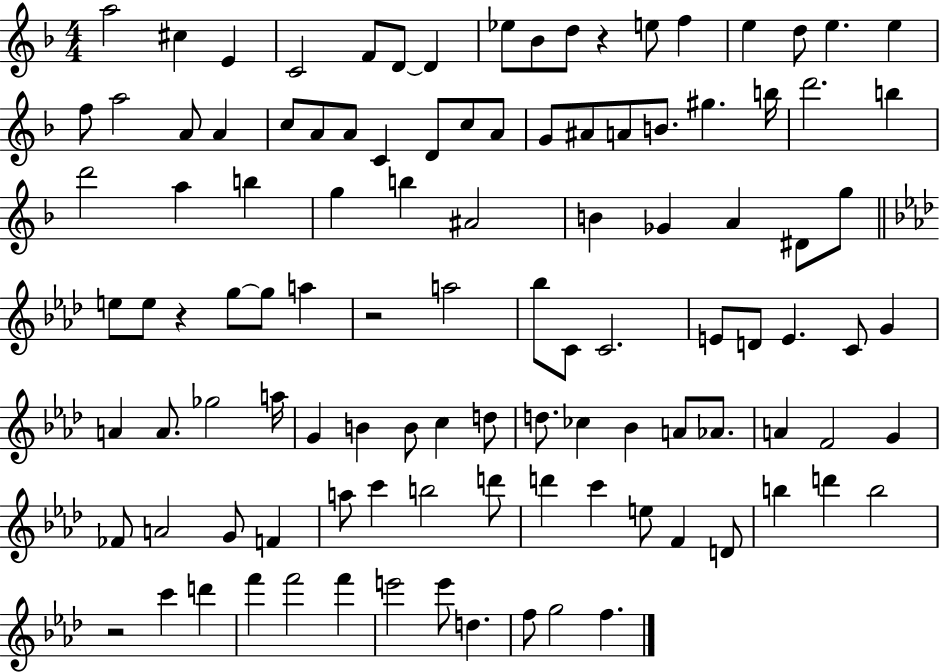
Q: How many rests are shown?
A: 4